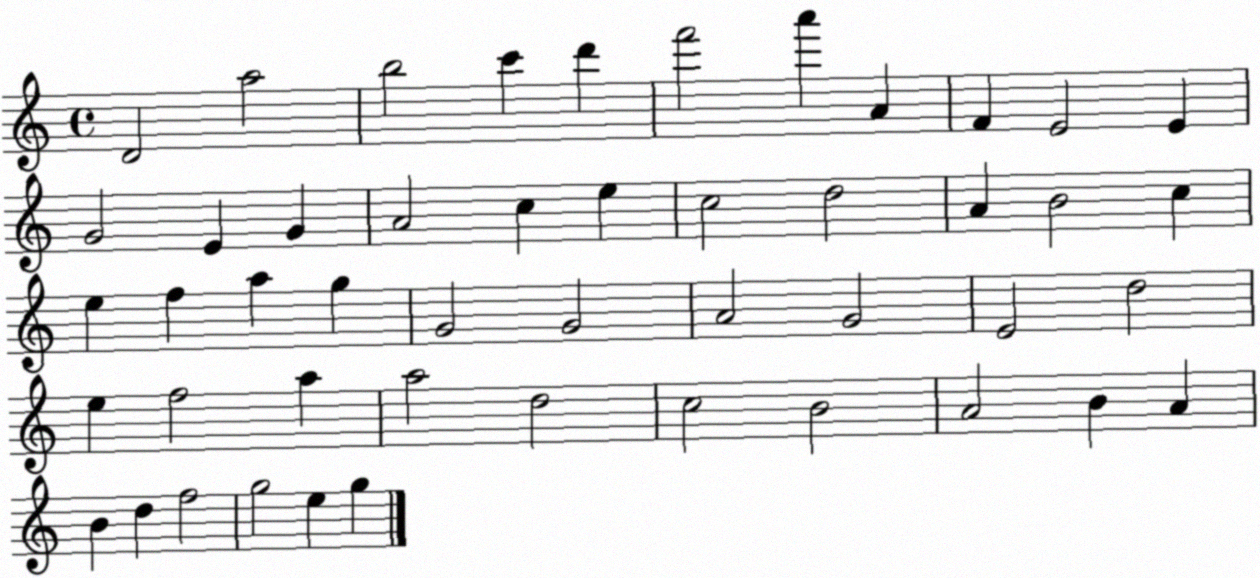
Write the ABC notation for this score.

X:1
T:
M:C
L:1/8
K:C
D4 a4 | b4 c'2 d'2 | f'4 a'2 A2 | F2 E4 E2 |
G4 E2 G2 | A4 c2 e2 | c4 d4 | A2 B4 c2 |
e2 f2 a2 g2 | G4 G4 | A4 G4 | E4 d4 |
e2 f4 a2 | a4 d4 | c4 B4 | A4 B2 A2 |
B2 d2 f4 | g4 e2 g2 |]